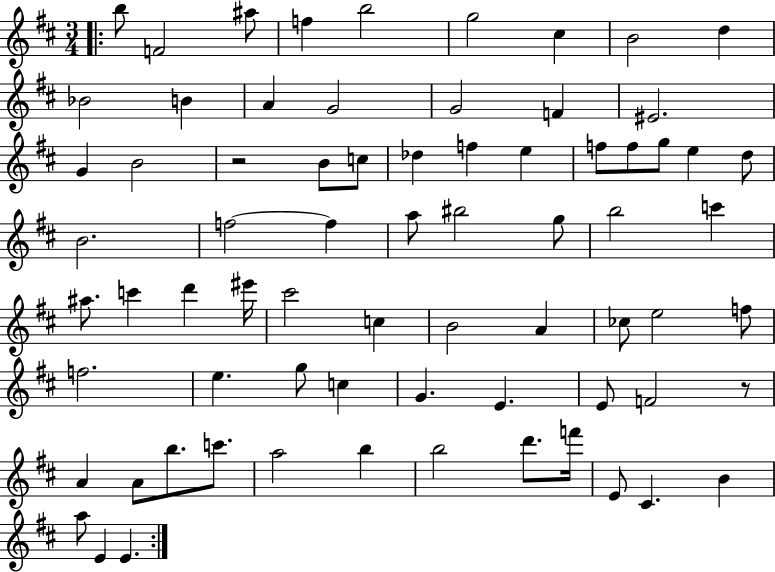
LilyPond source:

{
  \clef treble
  \numericTimeSignature
  \time 3/4
  \key d \major
  \repeat volta 2 { \bar ".|:" b''8 f'2 ais''8 | f''4 b''2 | g''2 cis''4 | b'2 d''4 | \break bes'2 b'4 | a'4 g'2 | g'2 f'4 | eis'2. | \break g'4 b'2 | r2 b'8 c''8 | des''4 f''4 e''4 | f''8 f''8 g''8 e''4 d''8 | \break b'2. | f''2~ f''4 | a''8 bis''2 g''8 | b''2 c'''4 | \break ais''8. c'''4 d'''4 eis'''16 | cis'''2 c''4 | b'2 a'4 | ces''8 e''2 f''8 | \break f''2. | e''4. g''8 c''4 | g'4. e'4. | e'8 f'2 r8 | \break a'4 a'8 b''8. c'''8. | a''2 b''4 | b''2 d'''8. f'''16 | e'8 cis'4. b'4 | \break a''8 e'4 e'4. | }
}